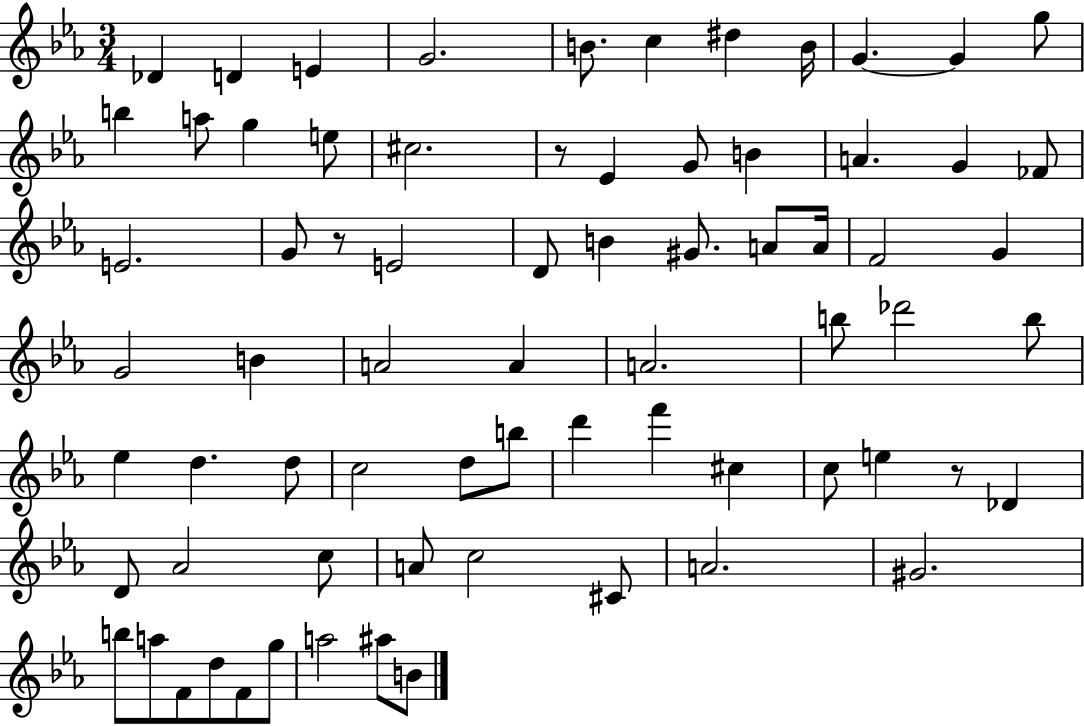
X:1
T:
M:3/4
L:1/8
K:Eb
_D2 =D2 =E2 | G6 | =B3/2 c2 ^d2 =B/2 | G3- G2 g |
=b2 =a g2 =e | ^c6 | z E2 G =B2 | =A3 G2 _F |
=E6 | G z =E4 | D =B2 ^G3/2 =A =A/2 | F4 G2 |
G4 =B2 | =A4 =A2 | =A6 | =b _d'4 =b |
e2 d3 d | c4 d =b | d'2 f'2 ^c2 | c =e2 z _D2 |
D A4 c | =A c4 ^C | =A6 | ^G6 |
=b =a F d F g | =a4 ^a =B |]